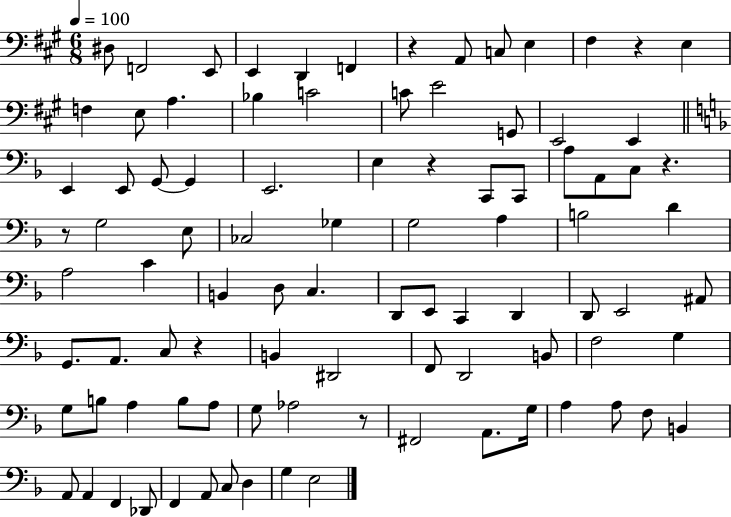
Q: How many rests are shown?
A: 7